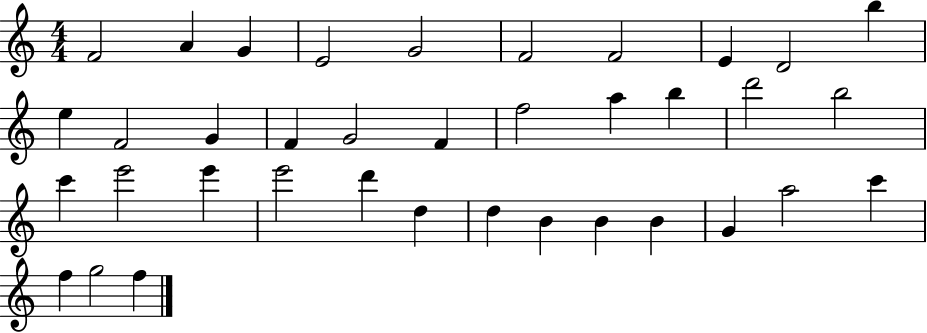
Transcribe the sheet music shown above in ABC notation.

X:1
T:
M:4/4
L:1/8
K:C
F4 A2 G2 | E4 G4 | F4 F4 | E2 D4 b2 |
e2 F4 G2 | F2 G4 F2 | f4 a2 b2 | d'4 b4 |
c'2 e'4 e'2 | e'4 d'2 d2 | d2 B2 B2 B2 | G2 a4 c'2 |
f2 g4 f2 |]